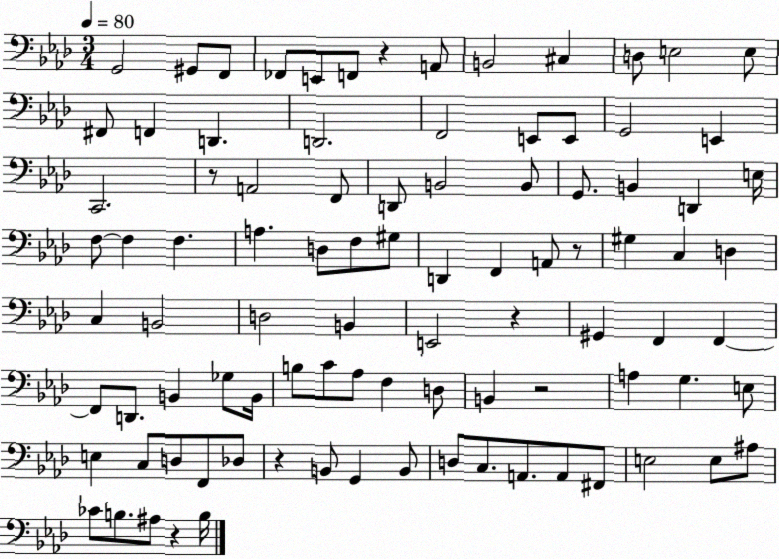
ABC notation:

X:1
T:
M:3/4
L:1/8
Q:1/4=80
K:Ab clef=bass
G,,4 ^G,, F,, | _F,, =E,, =F,, z2 =A,, | =B,,4 ^C,2 | =D, =E,4 =E, |
^F,, =F,,2 =D,,3 | =D,,6 | F,,4 =E,, =E,, | G,,4 =E,,2 |
C,,6 | z =A,,4 F,, | =D,, =B,,4 =B,, | G,,3/2 =B,,2 =D,,2 =E,/2 |
F,- F,2 F,3 | =A,3 =D, F, ^G, | =D,,2 F,,2 =A,, z | ^G,2 C,2 =D,2 |
C,2 =B,,4 | =D,4 =B,,2 | =E,,4 z2 | ^G,,2 F,,2 F,,2- |
F,, =D,,3/2 =B,,2 _G, =B,,/2 | =B, C A, F,2 =D, | =B,,2 z4 | =A,2 G,3 =E, |
=E,2 C, =D, F,, _D, | z2 =B,, G,,2 =B,, | =D, C,3/2 =A,,3/2 =A,, ^F,, | =E,4 =E, ^A, |
_C =B,3/2 ^A, z2 =B,/2 |]